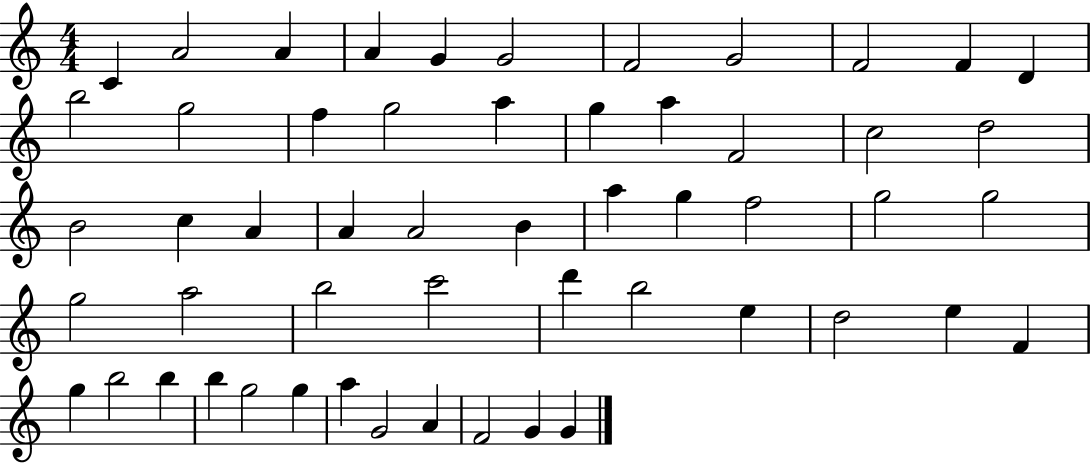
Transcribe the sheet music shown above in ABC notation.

X:1
T:
M:4/4
L:1/8
K:C
C2 A4 A2 | A2 G2 G4 | F4 G4 | F4 F2 D2 |
b4 g4 | f2 g4 a2 | g2 a2 F4 | c4 d4 |
B4 c2 A2 | A2 A4 B2 | a2 g2 f4 | g4 g4 |
g4 a4 | b4 c'4 | d'2 b4 e2 | d4 e2 F2 |
g2 b4 b2 | b2 g4 g2 | a2 G4 A2 | F4 G2 G2 |]